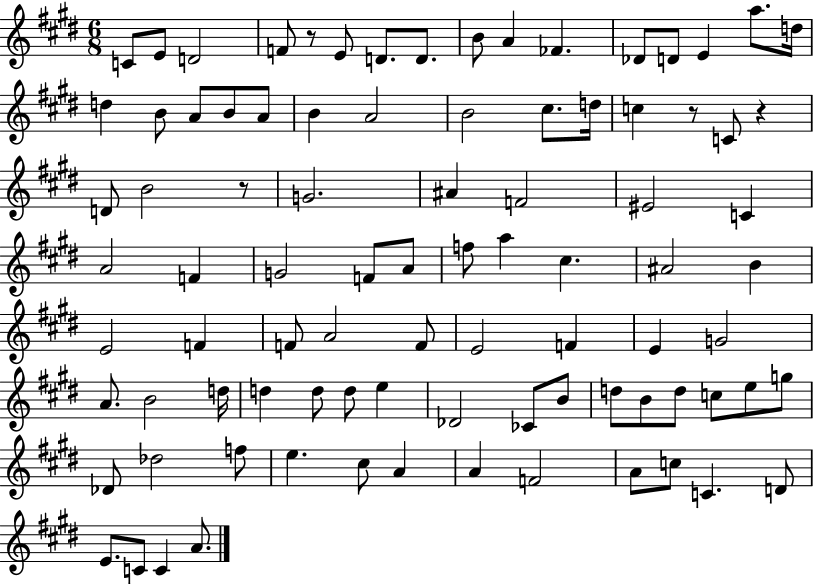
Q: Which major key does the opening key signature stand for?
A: E major